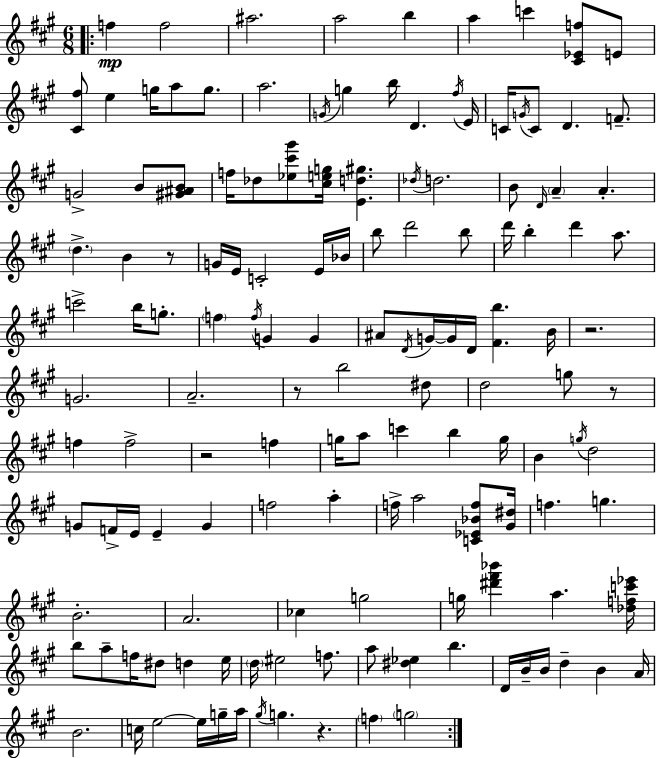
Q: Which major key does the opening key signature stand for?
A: A major